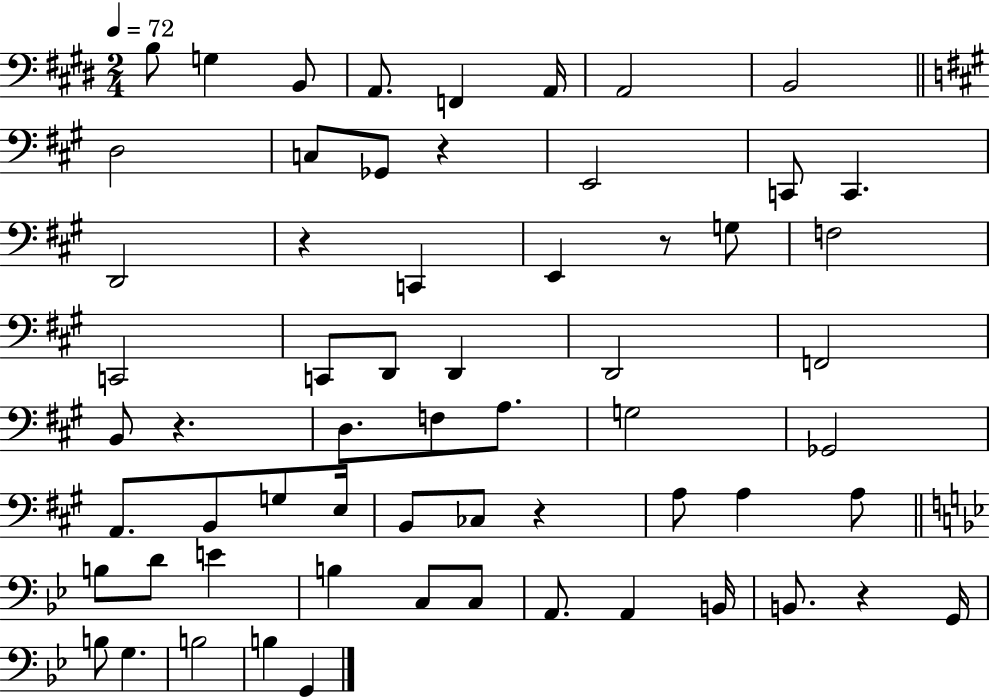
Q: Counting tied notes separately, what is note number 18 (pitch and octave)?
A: G3